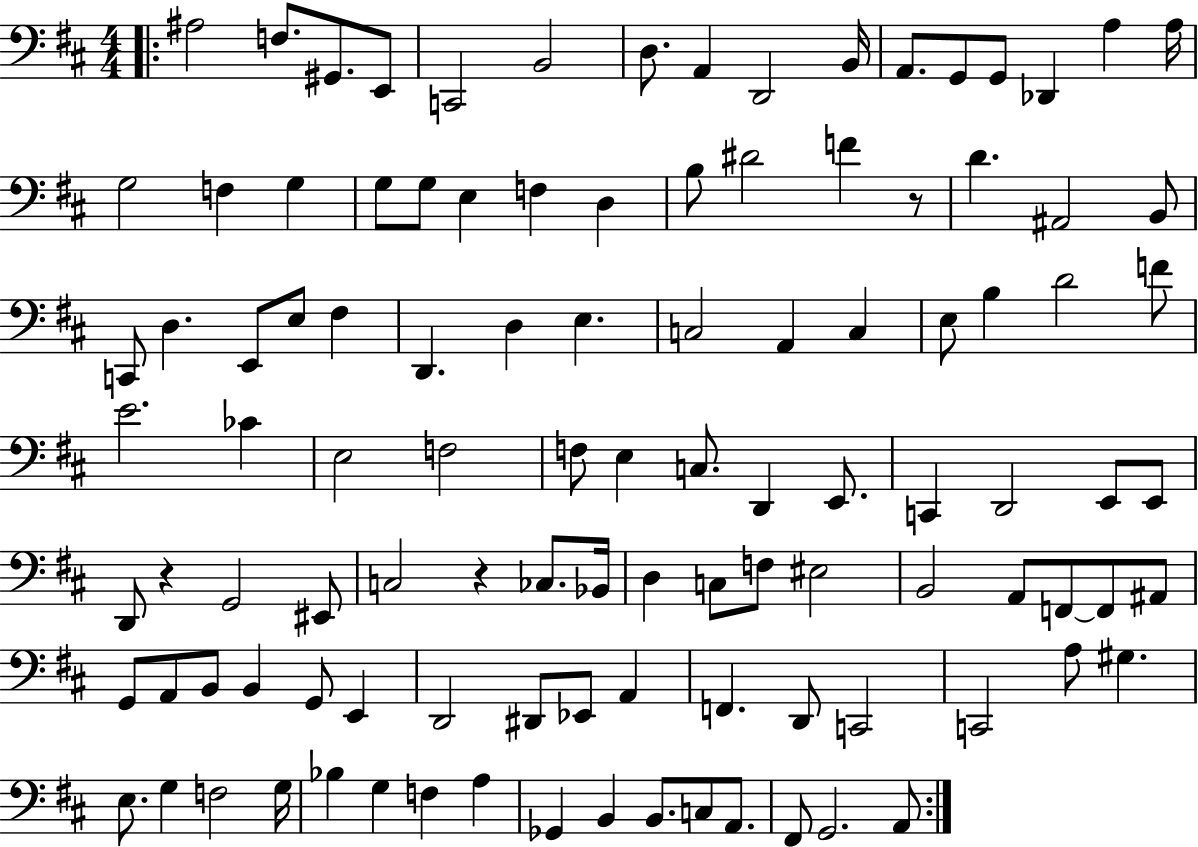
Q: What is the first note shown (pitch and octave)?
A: A#3